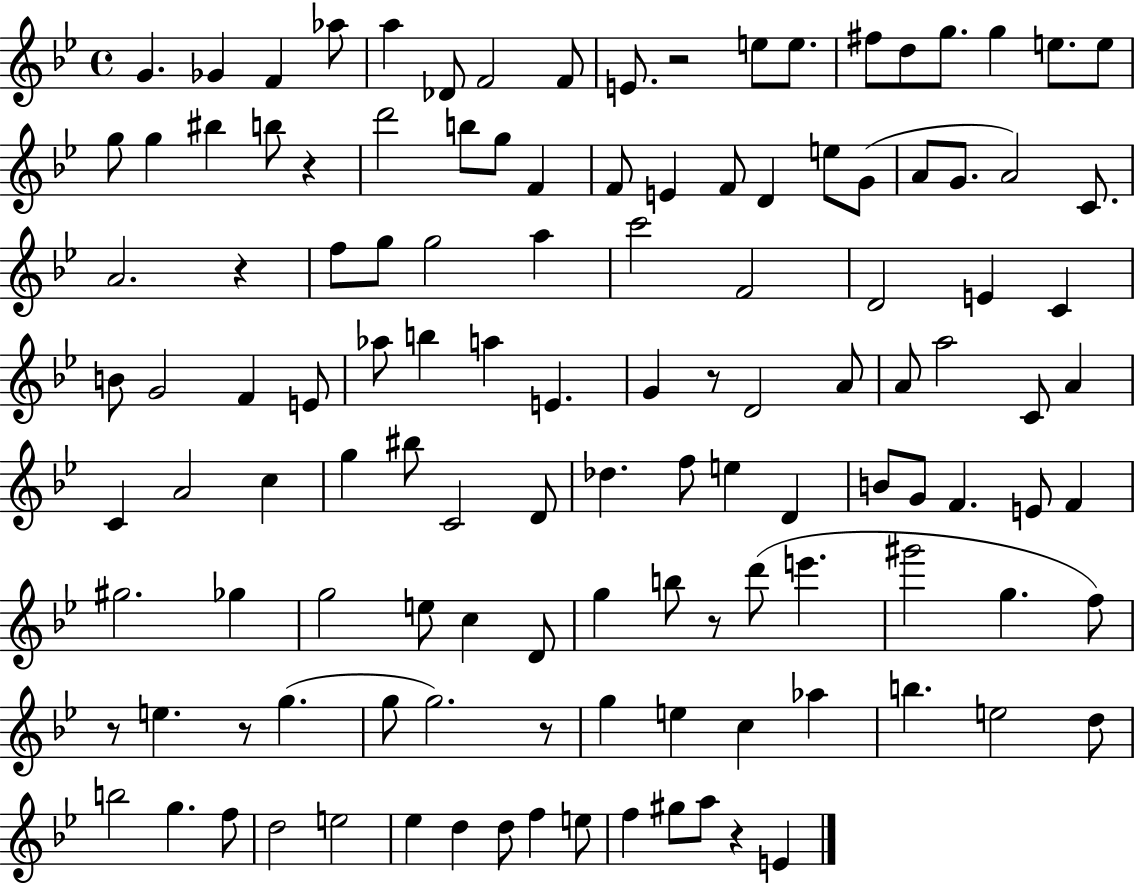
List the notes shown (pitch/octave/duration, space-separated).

G4/q. Gb4/q F4/q Ab5/e A5/q Db4/e F4/h F4/e E4/e. R/h E5/e E5/e. F#5/e D5/e G5/e. G5/q E5/e. E5/e G5/e G5/q B#5/q B5/e R/q D6/h B5/e G5/e F4/q F4/e E4/q F4/e D4/q E5/e G4/e A4/e G4/e. A4/h C4/e. A4/h. R/q F5/e G5/e G5/h A5/q C6/h F4/h D4/h E4/q C4/q B4/e G4/h F4/q E4/e Ab5/e B5/q A5/q E4/q. G4/q R/e D4/h A4/e A4/e A5/h C4/e A4/q C4/q A4/h C5/q G5/q B#5/e C4/h D4/e Db5/q. F5/e E5/q D4/q B4/e G4/e F4/q. E4/e F4/q G#5/h. Gb5/q G5/h E5/e C5/q D4/e G5/q B5/e R/e D6/e E6/q. G#6/h G5/q. F5/e R/e E5/q. R/e G5/q. G5/e G5/h. R/e G5/q E5/q C5/q Ab5/q B5/q. E5/h D5/e B5/h G5/q. F5/e D5/h E5/h Eb5/q D5/q D5/e F5/q E5/e F5/q G#5/e A5/e R/q E4/q